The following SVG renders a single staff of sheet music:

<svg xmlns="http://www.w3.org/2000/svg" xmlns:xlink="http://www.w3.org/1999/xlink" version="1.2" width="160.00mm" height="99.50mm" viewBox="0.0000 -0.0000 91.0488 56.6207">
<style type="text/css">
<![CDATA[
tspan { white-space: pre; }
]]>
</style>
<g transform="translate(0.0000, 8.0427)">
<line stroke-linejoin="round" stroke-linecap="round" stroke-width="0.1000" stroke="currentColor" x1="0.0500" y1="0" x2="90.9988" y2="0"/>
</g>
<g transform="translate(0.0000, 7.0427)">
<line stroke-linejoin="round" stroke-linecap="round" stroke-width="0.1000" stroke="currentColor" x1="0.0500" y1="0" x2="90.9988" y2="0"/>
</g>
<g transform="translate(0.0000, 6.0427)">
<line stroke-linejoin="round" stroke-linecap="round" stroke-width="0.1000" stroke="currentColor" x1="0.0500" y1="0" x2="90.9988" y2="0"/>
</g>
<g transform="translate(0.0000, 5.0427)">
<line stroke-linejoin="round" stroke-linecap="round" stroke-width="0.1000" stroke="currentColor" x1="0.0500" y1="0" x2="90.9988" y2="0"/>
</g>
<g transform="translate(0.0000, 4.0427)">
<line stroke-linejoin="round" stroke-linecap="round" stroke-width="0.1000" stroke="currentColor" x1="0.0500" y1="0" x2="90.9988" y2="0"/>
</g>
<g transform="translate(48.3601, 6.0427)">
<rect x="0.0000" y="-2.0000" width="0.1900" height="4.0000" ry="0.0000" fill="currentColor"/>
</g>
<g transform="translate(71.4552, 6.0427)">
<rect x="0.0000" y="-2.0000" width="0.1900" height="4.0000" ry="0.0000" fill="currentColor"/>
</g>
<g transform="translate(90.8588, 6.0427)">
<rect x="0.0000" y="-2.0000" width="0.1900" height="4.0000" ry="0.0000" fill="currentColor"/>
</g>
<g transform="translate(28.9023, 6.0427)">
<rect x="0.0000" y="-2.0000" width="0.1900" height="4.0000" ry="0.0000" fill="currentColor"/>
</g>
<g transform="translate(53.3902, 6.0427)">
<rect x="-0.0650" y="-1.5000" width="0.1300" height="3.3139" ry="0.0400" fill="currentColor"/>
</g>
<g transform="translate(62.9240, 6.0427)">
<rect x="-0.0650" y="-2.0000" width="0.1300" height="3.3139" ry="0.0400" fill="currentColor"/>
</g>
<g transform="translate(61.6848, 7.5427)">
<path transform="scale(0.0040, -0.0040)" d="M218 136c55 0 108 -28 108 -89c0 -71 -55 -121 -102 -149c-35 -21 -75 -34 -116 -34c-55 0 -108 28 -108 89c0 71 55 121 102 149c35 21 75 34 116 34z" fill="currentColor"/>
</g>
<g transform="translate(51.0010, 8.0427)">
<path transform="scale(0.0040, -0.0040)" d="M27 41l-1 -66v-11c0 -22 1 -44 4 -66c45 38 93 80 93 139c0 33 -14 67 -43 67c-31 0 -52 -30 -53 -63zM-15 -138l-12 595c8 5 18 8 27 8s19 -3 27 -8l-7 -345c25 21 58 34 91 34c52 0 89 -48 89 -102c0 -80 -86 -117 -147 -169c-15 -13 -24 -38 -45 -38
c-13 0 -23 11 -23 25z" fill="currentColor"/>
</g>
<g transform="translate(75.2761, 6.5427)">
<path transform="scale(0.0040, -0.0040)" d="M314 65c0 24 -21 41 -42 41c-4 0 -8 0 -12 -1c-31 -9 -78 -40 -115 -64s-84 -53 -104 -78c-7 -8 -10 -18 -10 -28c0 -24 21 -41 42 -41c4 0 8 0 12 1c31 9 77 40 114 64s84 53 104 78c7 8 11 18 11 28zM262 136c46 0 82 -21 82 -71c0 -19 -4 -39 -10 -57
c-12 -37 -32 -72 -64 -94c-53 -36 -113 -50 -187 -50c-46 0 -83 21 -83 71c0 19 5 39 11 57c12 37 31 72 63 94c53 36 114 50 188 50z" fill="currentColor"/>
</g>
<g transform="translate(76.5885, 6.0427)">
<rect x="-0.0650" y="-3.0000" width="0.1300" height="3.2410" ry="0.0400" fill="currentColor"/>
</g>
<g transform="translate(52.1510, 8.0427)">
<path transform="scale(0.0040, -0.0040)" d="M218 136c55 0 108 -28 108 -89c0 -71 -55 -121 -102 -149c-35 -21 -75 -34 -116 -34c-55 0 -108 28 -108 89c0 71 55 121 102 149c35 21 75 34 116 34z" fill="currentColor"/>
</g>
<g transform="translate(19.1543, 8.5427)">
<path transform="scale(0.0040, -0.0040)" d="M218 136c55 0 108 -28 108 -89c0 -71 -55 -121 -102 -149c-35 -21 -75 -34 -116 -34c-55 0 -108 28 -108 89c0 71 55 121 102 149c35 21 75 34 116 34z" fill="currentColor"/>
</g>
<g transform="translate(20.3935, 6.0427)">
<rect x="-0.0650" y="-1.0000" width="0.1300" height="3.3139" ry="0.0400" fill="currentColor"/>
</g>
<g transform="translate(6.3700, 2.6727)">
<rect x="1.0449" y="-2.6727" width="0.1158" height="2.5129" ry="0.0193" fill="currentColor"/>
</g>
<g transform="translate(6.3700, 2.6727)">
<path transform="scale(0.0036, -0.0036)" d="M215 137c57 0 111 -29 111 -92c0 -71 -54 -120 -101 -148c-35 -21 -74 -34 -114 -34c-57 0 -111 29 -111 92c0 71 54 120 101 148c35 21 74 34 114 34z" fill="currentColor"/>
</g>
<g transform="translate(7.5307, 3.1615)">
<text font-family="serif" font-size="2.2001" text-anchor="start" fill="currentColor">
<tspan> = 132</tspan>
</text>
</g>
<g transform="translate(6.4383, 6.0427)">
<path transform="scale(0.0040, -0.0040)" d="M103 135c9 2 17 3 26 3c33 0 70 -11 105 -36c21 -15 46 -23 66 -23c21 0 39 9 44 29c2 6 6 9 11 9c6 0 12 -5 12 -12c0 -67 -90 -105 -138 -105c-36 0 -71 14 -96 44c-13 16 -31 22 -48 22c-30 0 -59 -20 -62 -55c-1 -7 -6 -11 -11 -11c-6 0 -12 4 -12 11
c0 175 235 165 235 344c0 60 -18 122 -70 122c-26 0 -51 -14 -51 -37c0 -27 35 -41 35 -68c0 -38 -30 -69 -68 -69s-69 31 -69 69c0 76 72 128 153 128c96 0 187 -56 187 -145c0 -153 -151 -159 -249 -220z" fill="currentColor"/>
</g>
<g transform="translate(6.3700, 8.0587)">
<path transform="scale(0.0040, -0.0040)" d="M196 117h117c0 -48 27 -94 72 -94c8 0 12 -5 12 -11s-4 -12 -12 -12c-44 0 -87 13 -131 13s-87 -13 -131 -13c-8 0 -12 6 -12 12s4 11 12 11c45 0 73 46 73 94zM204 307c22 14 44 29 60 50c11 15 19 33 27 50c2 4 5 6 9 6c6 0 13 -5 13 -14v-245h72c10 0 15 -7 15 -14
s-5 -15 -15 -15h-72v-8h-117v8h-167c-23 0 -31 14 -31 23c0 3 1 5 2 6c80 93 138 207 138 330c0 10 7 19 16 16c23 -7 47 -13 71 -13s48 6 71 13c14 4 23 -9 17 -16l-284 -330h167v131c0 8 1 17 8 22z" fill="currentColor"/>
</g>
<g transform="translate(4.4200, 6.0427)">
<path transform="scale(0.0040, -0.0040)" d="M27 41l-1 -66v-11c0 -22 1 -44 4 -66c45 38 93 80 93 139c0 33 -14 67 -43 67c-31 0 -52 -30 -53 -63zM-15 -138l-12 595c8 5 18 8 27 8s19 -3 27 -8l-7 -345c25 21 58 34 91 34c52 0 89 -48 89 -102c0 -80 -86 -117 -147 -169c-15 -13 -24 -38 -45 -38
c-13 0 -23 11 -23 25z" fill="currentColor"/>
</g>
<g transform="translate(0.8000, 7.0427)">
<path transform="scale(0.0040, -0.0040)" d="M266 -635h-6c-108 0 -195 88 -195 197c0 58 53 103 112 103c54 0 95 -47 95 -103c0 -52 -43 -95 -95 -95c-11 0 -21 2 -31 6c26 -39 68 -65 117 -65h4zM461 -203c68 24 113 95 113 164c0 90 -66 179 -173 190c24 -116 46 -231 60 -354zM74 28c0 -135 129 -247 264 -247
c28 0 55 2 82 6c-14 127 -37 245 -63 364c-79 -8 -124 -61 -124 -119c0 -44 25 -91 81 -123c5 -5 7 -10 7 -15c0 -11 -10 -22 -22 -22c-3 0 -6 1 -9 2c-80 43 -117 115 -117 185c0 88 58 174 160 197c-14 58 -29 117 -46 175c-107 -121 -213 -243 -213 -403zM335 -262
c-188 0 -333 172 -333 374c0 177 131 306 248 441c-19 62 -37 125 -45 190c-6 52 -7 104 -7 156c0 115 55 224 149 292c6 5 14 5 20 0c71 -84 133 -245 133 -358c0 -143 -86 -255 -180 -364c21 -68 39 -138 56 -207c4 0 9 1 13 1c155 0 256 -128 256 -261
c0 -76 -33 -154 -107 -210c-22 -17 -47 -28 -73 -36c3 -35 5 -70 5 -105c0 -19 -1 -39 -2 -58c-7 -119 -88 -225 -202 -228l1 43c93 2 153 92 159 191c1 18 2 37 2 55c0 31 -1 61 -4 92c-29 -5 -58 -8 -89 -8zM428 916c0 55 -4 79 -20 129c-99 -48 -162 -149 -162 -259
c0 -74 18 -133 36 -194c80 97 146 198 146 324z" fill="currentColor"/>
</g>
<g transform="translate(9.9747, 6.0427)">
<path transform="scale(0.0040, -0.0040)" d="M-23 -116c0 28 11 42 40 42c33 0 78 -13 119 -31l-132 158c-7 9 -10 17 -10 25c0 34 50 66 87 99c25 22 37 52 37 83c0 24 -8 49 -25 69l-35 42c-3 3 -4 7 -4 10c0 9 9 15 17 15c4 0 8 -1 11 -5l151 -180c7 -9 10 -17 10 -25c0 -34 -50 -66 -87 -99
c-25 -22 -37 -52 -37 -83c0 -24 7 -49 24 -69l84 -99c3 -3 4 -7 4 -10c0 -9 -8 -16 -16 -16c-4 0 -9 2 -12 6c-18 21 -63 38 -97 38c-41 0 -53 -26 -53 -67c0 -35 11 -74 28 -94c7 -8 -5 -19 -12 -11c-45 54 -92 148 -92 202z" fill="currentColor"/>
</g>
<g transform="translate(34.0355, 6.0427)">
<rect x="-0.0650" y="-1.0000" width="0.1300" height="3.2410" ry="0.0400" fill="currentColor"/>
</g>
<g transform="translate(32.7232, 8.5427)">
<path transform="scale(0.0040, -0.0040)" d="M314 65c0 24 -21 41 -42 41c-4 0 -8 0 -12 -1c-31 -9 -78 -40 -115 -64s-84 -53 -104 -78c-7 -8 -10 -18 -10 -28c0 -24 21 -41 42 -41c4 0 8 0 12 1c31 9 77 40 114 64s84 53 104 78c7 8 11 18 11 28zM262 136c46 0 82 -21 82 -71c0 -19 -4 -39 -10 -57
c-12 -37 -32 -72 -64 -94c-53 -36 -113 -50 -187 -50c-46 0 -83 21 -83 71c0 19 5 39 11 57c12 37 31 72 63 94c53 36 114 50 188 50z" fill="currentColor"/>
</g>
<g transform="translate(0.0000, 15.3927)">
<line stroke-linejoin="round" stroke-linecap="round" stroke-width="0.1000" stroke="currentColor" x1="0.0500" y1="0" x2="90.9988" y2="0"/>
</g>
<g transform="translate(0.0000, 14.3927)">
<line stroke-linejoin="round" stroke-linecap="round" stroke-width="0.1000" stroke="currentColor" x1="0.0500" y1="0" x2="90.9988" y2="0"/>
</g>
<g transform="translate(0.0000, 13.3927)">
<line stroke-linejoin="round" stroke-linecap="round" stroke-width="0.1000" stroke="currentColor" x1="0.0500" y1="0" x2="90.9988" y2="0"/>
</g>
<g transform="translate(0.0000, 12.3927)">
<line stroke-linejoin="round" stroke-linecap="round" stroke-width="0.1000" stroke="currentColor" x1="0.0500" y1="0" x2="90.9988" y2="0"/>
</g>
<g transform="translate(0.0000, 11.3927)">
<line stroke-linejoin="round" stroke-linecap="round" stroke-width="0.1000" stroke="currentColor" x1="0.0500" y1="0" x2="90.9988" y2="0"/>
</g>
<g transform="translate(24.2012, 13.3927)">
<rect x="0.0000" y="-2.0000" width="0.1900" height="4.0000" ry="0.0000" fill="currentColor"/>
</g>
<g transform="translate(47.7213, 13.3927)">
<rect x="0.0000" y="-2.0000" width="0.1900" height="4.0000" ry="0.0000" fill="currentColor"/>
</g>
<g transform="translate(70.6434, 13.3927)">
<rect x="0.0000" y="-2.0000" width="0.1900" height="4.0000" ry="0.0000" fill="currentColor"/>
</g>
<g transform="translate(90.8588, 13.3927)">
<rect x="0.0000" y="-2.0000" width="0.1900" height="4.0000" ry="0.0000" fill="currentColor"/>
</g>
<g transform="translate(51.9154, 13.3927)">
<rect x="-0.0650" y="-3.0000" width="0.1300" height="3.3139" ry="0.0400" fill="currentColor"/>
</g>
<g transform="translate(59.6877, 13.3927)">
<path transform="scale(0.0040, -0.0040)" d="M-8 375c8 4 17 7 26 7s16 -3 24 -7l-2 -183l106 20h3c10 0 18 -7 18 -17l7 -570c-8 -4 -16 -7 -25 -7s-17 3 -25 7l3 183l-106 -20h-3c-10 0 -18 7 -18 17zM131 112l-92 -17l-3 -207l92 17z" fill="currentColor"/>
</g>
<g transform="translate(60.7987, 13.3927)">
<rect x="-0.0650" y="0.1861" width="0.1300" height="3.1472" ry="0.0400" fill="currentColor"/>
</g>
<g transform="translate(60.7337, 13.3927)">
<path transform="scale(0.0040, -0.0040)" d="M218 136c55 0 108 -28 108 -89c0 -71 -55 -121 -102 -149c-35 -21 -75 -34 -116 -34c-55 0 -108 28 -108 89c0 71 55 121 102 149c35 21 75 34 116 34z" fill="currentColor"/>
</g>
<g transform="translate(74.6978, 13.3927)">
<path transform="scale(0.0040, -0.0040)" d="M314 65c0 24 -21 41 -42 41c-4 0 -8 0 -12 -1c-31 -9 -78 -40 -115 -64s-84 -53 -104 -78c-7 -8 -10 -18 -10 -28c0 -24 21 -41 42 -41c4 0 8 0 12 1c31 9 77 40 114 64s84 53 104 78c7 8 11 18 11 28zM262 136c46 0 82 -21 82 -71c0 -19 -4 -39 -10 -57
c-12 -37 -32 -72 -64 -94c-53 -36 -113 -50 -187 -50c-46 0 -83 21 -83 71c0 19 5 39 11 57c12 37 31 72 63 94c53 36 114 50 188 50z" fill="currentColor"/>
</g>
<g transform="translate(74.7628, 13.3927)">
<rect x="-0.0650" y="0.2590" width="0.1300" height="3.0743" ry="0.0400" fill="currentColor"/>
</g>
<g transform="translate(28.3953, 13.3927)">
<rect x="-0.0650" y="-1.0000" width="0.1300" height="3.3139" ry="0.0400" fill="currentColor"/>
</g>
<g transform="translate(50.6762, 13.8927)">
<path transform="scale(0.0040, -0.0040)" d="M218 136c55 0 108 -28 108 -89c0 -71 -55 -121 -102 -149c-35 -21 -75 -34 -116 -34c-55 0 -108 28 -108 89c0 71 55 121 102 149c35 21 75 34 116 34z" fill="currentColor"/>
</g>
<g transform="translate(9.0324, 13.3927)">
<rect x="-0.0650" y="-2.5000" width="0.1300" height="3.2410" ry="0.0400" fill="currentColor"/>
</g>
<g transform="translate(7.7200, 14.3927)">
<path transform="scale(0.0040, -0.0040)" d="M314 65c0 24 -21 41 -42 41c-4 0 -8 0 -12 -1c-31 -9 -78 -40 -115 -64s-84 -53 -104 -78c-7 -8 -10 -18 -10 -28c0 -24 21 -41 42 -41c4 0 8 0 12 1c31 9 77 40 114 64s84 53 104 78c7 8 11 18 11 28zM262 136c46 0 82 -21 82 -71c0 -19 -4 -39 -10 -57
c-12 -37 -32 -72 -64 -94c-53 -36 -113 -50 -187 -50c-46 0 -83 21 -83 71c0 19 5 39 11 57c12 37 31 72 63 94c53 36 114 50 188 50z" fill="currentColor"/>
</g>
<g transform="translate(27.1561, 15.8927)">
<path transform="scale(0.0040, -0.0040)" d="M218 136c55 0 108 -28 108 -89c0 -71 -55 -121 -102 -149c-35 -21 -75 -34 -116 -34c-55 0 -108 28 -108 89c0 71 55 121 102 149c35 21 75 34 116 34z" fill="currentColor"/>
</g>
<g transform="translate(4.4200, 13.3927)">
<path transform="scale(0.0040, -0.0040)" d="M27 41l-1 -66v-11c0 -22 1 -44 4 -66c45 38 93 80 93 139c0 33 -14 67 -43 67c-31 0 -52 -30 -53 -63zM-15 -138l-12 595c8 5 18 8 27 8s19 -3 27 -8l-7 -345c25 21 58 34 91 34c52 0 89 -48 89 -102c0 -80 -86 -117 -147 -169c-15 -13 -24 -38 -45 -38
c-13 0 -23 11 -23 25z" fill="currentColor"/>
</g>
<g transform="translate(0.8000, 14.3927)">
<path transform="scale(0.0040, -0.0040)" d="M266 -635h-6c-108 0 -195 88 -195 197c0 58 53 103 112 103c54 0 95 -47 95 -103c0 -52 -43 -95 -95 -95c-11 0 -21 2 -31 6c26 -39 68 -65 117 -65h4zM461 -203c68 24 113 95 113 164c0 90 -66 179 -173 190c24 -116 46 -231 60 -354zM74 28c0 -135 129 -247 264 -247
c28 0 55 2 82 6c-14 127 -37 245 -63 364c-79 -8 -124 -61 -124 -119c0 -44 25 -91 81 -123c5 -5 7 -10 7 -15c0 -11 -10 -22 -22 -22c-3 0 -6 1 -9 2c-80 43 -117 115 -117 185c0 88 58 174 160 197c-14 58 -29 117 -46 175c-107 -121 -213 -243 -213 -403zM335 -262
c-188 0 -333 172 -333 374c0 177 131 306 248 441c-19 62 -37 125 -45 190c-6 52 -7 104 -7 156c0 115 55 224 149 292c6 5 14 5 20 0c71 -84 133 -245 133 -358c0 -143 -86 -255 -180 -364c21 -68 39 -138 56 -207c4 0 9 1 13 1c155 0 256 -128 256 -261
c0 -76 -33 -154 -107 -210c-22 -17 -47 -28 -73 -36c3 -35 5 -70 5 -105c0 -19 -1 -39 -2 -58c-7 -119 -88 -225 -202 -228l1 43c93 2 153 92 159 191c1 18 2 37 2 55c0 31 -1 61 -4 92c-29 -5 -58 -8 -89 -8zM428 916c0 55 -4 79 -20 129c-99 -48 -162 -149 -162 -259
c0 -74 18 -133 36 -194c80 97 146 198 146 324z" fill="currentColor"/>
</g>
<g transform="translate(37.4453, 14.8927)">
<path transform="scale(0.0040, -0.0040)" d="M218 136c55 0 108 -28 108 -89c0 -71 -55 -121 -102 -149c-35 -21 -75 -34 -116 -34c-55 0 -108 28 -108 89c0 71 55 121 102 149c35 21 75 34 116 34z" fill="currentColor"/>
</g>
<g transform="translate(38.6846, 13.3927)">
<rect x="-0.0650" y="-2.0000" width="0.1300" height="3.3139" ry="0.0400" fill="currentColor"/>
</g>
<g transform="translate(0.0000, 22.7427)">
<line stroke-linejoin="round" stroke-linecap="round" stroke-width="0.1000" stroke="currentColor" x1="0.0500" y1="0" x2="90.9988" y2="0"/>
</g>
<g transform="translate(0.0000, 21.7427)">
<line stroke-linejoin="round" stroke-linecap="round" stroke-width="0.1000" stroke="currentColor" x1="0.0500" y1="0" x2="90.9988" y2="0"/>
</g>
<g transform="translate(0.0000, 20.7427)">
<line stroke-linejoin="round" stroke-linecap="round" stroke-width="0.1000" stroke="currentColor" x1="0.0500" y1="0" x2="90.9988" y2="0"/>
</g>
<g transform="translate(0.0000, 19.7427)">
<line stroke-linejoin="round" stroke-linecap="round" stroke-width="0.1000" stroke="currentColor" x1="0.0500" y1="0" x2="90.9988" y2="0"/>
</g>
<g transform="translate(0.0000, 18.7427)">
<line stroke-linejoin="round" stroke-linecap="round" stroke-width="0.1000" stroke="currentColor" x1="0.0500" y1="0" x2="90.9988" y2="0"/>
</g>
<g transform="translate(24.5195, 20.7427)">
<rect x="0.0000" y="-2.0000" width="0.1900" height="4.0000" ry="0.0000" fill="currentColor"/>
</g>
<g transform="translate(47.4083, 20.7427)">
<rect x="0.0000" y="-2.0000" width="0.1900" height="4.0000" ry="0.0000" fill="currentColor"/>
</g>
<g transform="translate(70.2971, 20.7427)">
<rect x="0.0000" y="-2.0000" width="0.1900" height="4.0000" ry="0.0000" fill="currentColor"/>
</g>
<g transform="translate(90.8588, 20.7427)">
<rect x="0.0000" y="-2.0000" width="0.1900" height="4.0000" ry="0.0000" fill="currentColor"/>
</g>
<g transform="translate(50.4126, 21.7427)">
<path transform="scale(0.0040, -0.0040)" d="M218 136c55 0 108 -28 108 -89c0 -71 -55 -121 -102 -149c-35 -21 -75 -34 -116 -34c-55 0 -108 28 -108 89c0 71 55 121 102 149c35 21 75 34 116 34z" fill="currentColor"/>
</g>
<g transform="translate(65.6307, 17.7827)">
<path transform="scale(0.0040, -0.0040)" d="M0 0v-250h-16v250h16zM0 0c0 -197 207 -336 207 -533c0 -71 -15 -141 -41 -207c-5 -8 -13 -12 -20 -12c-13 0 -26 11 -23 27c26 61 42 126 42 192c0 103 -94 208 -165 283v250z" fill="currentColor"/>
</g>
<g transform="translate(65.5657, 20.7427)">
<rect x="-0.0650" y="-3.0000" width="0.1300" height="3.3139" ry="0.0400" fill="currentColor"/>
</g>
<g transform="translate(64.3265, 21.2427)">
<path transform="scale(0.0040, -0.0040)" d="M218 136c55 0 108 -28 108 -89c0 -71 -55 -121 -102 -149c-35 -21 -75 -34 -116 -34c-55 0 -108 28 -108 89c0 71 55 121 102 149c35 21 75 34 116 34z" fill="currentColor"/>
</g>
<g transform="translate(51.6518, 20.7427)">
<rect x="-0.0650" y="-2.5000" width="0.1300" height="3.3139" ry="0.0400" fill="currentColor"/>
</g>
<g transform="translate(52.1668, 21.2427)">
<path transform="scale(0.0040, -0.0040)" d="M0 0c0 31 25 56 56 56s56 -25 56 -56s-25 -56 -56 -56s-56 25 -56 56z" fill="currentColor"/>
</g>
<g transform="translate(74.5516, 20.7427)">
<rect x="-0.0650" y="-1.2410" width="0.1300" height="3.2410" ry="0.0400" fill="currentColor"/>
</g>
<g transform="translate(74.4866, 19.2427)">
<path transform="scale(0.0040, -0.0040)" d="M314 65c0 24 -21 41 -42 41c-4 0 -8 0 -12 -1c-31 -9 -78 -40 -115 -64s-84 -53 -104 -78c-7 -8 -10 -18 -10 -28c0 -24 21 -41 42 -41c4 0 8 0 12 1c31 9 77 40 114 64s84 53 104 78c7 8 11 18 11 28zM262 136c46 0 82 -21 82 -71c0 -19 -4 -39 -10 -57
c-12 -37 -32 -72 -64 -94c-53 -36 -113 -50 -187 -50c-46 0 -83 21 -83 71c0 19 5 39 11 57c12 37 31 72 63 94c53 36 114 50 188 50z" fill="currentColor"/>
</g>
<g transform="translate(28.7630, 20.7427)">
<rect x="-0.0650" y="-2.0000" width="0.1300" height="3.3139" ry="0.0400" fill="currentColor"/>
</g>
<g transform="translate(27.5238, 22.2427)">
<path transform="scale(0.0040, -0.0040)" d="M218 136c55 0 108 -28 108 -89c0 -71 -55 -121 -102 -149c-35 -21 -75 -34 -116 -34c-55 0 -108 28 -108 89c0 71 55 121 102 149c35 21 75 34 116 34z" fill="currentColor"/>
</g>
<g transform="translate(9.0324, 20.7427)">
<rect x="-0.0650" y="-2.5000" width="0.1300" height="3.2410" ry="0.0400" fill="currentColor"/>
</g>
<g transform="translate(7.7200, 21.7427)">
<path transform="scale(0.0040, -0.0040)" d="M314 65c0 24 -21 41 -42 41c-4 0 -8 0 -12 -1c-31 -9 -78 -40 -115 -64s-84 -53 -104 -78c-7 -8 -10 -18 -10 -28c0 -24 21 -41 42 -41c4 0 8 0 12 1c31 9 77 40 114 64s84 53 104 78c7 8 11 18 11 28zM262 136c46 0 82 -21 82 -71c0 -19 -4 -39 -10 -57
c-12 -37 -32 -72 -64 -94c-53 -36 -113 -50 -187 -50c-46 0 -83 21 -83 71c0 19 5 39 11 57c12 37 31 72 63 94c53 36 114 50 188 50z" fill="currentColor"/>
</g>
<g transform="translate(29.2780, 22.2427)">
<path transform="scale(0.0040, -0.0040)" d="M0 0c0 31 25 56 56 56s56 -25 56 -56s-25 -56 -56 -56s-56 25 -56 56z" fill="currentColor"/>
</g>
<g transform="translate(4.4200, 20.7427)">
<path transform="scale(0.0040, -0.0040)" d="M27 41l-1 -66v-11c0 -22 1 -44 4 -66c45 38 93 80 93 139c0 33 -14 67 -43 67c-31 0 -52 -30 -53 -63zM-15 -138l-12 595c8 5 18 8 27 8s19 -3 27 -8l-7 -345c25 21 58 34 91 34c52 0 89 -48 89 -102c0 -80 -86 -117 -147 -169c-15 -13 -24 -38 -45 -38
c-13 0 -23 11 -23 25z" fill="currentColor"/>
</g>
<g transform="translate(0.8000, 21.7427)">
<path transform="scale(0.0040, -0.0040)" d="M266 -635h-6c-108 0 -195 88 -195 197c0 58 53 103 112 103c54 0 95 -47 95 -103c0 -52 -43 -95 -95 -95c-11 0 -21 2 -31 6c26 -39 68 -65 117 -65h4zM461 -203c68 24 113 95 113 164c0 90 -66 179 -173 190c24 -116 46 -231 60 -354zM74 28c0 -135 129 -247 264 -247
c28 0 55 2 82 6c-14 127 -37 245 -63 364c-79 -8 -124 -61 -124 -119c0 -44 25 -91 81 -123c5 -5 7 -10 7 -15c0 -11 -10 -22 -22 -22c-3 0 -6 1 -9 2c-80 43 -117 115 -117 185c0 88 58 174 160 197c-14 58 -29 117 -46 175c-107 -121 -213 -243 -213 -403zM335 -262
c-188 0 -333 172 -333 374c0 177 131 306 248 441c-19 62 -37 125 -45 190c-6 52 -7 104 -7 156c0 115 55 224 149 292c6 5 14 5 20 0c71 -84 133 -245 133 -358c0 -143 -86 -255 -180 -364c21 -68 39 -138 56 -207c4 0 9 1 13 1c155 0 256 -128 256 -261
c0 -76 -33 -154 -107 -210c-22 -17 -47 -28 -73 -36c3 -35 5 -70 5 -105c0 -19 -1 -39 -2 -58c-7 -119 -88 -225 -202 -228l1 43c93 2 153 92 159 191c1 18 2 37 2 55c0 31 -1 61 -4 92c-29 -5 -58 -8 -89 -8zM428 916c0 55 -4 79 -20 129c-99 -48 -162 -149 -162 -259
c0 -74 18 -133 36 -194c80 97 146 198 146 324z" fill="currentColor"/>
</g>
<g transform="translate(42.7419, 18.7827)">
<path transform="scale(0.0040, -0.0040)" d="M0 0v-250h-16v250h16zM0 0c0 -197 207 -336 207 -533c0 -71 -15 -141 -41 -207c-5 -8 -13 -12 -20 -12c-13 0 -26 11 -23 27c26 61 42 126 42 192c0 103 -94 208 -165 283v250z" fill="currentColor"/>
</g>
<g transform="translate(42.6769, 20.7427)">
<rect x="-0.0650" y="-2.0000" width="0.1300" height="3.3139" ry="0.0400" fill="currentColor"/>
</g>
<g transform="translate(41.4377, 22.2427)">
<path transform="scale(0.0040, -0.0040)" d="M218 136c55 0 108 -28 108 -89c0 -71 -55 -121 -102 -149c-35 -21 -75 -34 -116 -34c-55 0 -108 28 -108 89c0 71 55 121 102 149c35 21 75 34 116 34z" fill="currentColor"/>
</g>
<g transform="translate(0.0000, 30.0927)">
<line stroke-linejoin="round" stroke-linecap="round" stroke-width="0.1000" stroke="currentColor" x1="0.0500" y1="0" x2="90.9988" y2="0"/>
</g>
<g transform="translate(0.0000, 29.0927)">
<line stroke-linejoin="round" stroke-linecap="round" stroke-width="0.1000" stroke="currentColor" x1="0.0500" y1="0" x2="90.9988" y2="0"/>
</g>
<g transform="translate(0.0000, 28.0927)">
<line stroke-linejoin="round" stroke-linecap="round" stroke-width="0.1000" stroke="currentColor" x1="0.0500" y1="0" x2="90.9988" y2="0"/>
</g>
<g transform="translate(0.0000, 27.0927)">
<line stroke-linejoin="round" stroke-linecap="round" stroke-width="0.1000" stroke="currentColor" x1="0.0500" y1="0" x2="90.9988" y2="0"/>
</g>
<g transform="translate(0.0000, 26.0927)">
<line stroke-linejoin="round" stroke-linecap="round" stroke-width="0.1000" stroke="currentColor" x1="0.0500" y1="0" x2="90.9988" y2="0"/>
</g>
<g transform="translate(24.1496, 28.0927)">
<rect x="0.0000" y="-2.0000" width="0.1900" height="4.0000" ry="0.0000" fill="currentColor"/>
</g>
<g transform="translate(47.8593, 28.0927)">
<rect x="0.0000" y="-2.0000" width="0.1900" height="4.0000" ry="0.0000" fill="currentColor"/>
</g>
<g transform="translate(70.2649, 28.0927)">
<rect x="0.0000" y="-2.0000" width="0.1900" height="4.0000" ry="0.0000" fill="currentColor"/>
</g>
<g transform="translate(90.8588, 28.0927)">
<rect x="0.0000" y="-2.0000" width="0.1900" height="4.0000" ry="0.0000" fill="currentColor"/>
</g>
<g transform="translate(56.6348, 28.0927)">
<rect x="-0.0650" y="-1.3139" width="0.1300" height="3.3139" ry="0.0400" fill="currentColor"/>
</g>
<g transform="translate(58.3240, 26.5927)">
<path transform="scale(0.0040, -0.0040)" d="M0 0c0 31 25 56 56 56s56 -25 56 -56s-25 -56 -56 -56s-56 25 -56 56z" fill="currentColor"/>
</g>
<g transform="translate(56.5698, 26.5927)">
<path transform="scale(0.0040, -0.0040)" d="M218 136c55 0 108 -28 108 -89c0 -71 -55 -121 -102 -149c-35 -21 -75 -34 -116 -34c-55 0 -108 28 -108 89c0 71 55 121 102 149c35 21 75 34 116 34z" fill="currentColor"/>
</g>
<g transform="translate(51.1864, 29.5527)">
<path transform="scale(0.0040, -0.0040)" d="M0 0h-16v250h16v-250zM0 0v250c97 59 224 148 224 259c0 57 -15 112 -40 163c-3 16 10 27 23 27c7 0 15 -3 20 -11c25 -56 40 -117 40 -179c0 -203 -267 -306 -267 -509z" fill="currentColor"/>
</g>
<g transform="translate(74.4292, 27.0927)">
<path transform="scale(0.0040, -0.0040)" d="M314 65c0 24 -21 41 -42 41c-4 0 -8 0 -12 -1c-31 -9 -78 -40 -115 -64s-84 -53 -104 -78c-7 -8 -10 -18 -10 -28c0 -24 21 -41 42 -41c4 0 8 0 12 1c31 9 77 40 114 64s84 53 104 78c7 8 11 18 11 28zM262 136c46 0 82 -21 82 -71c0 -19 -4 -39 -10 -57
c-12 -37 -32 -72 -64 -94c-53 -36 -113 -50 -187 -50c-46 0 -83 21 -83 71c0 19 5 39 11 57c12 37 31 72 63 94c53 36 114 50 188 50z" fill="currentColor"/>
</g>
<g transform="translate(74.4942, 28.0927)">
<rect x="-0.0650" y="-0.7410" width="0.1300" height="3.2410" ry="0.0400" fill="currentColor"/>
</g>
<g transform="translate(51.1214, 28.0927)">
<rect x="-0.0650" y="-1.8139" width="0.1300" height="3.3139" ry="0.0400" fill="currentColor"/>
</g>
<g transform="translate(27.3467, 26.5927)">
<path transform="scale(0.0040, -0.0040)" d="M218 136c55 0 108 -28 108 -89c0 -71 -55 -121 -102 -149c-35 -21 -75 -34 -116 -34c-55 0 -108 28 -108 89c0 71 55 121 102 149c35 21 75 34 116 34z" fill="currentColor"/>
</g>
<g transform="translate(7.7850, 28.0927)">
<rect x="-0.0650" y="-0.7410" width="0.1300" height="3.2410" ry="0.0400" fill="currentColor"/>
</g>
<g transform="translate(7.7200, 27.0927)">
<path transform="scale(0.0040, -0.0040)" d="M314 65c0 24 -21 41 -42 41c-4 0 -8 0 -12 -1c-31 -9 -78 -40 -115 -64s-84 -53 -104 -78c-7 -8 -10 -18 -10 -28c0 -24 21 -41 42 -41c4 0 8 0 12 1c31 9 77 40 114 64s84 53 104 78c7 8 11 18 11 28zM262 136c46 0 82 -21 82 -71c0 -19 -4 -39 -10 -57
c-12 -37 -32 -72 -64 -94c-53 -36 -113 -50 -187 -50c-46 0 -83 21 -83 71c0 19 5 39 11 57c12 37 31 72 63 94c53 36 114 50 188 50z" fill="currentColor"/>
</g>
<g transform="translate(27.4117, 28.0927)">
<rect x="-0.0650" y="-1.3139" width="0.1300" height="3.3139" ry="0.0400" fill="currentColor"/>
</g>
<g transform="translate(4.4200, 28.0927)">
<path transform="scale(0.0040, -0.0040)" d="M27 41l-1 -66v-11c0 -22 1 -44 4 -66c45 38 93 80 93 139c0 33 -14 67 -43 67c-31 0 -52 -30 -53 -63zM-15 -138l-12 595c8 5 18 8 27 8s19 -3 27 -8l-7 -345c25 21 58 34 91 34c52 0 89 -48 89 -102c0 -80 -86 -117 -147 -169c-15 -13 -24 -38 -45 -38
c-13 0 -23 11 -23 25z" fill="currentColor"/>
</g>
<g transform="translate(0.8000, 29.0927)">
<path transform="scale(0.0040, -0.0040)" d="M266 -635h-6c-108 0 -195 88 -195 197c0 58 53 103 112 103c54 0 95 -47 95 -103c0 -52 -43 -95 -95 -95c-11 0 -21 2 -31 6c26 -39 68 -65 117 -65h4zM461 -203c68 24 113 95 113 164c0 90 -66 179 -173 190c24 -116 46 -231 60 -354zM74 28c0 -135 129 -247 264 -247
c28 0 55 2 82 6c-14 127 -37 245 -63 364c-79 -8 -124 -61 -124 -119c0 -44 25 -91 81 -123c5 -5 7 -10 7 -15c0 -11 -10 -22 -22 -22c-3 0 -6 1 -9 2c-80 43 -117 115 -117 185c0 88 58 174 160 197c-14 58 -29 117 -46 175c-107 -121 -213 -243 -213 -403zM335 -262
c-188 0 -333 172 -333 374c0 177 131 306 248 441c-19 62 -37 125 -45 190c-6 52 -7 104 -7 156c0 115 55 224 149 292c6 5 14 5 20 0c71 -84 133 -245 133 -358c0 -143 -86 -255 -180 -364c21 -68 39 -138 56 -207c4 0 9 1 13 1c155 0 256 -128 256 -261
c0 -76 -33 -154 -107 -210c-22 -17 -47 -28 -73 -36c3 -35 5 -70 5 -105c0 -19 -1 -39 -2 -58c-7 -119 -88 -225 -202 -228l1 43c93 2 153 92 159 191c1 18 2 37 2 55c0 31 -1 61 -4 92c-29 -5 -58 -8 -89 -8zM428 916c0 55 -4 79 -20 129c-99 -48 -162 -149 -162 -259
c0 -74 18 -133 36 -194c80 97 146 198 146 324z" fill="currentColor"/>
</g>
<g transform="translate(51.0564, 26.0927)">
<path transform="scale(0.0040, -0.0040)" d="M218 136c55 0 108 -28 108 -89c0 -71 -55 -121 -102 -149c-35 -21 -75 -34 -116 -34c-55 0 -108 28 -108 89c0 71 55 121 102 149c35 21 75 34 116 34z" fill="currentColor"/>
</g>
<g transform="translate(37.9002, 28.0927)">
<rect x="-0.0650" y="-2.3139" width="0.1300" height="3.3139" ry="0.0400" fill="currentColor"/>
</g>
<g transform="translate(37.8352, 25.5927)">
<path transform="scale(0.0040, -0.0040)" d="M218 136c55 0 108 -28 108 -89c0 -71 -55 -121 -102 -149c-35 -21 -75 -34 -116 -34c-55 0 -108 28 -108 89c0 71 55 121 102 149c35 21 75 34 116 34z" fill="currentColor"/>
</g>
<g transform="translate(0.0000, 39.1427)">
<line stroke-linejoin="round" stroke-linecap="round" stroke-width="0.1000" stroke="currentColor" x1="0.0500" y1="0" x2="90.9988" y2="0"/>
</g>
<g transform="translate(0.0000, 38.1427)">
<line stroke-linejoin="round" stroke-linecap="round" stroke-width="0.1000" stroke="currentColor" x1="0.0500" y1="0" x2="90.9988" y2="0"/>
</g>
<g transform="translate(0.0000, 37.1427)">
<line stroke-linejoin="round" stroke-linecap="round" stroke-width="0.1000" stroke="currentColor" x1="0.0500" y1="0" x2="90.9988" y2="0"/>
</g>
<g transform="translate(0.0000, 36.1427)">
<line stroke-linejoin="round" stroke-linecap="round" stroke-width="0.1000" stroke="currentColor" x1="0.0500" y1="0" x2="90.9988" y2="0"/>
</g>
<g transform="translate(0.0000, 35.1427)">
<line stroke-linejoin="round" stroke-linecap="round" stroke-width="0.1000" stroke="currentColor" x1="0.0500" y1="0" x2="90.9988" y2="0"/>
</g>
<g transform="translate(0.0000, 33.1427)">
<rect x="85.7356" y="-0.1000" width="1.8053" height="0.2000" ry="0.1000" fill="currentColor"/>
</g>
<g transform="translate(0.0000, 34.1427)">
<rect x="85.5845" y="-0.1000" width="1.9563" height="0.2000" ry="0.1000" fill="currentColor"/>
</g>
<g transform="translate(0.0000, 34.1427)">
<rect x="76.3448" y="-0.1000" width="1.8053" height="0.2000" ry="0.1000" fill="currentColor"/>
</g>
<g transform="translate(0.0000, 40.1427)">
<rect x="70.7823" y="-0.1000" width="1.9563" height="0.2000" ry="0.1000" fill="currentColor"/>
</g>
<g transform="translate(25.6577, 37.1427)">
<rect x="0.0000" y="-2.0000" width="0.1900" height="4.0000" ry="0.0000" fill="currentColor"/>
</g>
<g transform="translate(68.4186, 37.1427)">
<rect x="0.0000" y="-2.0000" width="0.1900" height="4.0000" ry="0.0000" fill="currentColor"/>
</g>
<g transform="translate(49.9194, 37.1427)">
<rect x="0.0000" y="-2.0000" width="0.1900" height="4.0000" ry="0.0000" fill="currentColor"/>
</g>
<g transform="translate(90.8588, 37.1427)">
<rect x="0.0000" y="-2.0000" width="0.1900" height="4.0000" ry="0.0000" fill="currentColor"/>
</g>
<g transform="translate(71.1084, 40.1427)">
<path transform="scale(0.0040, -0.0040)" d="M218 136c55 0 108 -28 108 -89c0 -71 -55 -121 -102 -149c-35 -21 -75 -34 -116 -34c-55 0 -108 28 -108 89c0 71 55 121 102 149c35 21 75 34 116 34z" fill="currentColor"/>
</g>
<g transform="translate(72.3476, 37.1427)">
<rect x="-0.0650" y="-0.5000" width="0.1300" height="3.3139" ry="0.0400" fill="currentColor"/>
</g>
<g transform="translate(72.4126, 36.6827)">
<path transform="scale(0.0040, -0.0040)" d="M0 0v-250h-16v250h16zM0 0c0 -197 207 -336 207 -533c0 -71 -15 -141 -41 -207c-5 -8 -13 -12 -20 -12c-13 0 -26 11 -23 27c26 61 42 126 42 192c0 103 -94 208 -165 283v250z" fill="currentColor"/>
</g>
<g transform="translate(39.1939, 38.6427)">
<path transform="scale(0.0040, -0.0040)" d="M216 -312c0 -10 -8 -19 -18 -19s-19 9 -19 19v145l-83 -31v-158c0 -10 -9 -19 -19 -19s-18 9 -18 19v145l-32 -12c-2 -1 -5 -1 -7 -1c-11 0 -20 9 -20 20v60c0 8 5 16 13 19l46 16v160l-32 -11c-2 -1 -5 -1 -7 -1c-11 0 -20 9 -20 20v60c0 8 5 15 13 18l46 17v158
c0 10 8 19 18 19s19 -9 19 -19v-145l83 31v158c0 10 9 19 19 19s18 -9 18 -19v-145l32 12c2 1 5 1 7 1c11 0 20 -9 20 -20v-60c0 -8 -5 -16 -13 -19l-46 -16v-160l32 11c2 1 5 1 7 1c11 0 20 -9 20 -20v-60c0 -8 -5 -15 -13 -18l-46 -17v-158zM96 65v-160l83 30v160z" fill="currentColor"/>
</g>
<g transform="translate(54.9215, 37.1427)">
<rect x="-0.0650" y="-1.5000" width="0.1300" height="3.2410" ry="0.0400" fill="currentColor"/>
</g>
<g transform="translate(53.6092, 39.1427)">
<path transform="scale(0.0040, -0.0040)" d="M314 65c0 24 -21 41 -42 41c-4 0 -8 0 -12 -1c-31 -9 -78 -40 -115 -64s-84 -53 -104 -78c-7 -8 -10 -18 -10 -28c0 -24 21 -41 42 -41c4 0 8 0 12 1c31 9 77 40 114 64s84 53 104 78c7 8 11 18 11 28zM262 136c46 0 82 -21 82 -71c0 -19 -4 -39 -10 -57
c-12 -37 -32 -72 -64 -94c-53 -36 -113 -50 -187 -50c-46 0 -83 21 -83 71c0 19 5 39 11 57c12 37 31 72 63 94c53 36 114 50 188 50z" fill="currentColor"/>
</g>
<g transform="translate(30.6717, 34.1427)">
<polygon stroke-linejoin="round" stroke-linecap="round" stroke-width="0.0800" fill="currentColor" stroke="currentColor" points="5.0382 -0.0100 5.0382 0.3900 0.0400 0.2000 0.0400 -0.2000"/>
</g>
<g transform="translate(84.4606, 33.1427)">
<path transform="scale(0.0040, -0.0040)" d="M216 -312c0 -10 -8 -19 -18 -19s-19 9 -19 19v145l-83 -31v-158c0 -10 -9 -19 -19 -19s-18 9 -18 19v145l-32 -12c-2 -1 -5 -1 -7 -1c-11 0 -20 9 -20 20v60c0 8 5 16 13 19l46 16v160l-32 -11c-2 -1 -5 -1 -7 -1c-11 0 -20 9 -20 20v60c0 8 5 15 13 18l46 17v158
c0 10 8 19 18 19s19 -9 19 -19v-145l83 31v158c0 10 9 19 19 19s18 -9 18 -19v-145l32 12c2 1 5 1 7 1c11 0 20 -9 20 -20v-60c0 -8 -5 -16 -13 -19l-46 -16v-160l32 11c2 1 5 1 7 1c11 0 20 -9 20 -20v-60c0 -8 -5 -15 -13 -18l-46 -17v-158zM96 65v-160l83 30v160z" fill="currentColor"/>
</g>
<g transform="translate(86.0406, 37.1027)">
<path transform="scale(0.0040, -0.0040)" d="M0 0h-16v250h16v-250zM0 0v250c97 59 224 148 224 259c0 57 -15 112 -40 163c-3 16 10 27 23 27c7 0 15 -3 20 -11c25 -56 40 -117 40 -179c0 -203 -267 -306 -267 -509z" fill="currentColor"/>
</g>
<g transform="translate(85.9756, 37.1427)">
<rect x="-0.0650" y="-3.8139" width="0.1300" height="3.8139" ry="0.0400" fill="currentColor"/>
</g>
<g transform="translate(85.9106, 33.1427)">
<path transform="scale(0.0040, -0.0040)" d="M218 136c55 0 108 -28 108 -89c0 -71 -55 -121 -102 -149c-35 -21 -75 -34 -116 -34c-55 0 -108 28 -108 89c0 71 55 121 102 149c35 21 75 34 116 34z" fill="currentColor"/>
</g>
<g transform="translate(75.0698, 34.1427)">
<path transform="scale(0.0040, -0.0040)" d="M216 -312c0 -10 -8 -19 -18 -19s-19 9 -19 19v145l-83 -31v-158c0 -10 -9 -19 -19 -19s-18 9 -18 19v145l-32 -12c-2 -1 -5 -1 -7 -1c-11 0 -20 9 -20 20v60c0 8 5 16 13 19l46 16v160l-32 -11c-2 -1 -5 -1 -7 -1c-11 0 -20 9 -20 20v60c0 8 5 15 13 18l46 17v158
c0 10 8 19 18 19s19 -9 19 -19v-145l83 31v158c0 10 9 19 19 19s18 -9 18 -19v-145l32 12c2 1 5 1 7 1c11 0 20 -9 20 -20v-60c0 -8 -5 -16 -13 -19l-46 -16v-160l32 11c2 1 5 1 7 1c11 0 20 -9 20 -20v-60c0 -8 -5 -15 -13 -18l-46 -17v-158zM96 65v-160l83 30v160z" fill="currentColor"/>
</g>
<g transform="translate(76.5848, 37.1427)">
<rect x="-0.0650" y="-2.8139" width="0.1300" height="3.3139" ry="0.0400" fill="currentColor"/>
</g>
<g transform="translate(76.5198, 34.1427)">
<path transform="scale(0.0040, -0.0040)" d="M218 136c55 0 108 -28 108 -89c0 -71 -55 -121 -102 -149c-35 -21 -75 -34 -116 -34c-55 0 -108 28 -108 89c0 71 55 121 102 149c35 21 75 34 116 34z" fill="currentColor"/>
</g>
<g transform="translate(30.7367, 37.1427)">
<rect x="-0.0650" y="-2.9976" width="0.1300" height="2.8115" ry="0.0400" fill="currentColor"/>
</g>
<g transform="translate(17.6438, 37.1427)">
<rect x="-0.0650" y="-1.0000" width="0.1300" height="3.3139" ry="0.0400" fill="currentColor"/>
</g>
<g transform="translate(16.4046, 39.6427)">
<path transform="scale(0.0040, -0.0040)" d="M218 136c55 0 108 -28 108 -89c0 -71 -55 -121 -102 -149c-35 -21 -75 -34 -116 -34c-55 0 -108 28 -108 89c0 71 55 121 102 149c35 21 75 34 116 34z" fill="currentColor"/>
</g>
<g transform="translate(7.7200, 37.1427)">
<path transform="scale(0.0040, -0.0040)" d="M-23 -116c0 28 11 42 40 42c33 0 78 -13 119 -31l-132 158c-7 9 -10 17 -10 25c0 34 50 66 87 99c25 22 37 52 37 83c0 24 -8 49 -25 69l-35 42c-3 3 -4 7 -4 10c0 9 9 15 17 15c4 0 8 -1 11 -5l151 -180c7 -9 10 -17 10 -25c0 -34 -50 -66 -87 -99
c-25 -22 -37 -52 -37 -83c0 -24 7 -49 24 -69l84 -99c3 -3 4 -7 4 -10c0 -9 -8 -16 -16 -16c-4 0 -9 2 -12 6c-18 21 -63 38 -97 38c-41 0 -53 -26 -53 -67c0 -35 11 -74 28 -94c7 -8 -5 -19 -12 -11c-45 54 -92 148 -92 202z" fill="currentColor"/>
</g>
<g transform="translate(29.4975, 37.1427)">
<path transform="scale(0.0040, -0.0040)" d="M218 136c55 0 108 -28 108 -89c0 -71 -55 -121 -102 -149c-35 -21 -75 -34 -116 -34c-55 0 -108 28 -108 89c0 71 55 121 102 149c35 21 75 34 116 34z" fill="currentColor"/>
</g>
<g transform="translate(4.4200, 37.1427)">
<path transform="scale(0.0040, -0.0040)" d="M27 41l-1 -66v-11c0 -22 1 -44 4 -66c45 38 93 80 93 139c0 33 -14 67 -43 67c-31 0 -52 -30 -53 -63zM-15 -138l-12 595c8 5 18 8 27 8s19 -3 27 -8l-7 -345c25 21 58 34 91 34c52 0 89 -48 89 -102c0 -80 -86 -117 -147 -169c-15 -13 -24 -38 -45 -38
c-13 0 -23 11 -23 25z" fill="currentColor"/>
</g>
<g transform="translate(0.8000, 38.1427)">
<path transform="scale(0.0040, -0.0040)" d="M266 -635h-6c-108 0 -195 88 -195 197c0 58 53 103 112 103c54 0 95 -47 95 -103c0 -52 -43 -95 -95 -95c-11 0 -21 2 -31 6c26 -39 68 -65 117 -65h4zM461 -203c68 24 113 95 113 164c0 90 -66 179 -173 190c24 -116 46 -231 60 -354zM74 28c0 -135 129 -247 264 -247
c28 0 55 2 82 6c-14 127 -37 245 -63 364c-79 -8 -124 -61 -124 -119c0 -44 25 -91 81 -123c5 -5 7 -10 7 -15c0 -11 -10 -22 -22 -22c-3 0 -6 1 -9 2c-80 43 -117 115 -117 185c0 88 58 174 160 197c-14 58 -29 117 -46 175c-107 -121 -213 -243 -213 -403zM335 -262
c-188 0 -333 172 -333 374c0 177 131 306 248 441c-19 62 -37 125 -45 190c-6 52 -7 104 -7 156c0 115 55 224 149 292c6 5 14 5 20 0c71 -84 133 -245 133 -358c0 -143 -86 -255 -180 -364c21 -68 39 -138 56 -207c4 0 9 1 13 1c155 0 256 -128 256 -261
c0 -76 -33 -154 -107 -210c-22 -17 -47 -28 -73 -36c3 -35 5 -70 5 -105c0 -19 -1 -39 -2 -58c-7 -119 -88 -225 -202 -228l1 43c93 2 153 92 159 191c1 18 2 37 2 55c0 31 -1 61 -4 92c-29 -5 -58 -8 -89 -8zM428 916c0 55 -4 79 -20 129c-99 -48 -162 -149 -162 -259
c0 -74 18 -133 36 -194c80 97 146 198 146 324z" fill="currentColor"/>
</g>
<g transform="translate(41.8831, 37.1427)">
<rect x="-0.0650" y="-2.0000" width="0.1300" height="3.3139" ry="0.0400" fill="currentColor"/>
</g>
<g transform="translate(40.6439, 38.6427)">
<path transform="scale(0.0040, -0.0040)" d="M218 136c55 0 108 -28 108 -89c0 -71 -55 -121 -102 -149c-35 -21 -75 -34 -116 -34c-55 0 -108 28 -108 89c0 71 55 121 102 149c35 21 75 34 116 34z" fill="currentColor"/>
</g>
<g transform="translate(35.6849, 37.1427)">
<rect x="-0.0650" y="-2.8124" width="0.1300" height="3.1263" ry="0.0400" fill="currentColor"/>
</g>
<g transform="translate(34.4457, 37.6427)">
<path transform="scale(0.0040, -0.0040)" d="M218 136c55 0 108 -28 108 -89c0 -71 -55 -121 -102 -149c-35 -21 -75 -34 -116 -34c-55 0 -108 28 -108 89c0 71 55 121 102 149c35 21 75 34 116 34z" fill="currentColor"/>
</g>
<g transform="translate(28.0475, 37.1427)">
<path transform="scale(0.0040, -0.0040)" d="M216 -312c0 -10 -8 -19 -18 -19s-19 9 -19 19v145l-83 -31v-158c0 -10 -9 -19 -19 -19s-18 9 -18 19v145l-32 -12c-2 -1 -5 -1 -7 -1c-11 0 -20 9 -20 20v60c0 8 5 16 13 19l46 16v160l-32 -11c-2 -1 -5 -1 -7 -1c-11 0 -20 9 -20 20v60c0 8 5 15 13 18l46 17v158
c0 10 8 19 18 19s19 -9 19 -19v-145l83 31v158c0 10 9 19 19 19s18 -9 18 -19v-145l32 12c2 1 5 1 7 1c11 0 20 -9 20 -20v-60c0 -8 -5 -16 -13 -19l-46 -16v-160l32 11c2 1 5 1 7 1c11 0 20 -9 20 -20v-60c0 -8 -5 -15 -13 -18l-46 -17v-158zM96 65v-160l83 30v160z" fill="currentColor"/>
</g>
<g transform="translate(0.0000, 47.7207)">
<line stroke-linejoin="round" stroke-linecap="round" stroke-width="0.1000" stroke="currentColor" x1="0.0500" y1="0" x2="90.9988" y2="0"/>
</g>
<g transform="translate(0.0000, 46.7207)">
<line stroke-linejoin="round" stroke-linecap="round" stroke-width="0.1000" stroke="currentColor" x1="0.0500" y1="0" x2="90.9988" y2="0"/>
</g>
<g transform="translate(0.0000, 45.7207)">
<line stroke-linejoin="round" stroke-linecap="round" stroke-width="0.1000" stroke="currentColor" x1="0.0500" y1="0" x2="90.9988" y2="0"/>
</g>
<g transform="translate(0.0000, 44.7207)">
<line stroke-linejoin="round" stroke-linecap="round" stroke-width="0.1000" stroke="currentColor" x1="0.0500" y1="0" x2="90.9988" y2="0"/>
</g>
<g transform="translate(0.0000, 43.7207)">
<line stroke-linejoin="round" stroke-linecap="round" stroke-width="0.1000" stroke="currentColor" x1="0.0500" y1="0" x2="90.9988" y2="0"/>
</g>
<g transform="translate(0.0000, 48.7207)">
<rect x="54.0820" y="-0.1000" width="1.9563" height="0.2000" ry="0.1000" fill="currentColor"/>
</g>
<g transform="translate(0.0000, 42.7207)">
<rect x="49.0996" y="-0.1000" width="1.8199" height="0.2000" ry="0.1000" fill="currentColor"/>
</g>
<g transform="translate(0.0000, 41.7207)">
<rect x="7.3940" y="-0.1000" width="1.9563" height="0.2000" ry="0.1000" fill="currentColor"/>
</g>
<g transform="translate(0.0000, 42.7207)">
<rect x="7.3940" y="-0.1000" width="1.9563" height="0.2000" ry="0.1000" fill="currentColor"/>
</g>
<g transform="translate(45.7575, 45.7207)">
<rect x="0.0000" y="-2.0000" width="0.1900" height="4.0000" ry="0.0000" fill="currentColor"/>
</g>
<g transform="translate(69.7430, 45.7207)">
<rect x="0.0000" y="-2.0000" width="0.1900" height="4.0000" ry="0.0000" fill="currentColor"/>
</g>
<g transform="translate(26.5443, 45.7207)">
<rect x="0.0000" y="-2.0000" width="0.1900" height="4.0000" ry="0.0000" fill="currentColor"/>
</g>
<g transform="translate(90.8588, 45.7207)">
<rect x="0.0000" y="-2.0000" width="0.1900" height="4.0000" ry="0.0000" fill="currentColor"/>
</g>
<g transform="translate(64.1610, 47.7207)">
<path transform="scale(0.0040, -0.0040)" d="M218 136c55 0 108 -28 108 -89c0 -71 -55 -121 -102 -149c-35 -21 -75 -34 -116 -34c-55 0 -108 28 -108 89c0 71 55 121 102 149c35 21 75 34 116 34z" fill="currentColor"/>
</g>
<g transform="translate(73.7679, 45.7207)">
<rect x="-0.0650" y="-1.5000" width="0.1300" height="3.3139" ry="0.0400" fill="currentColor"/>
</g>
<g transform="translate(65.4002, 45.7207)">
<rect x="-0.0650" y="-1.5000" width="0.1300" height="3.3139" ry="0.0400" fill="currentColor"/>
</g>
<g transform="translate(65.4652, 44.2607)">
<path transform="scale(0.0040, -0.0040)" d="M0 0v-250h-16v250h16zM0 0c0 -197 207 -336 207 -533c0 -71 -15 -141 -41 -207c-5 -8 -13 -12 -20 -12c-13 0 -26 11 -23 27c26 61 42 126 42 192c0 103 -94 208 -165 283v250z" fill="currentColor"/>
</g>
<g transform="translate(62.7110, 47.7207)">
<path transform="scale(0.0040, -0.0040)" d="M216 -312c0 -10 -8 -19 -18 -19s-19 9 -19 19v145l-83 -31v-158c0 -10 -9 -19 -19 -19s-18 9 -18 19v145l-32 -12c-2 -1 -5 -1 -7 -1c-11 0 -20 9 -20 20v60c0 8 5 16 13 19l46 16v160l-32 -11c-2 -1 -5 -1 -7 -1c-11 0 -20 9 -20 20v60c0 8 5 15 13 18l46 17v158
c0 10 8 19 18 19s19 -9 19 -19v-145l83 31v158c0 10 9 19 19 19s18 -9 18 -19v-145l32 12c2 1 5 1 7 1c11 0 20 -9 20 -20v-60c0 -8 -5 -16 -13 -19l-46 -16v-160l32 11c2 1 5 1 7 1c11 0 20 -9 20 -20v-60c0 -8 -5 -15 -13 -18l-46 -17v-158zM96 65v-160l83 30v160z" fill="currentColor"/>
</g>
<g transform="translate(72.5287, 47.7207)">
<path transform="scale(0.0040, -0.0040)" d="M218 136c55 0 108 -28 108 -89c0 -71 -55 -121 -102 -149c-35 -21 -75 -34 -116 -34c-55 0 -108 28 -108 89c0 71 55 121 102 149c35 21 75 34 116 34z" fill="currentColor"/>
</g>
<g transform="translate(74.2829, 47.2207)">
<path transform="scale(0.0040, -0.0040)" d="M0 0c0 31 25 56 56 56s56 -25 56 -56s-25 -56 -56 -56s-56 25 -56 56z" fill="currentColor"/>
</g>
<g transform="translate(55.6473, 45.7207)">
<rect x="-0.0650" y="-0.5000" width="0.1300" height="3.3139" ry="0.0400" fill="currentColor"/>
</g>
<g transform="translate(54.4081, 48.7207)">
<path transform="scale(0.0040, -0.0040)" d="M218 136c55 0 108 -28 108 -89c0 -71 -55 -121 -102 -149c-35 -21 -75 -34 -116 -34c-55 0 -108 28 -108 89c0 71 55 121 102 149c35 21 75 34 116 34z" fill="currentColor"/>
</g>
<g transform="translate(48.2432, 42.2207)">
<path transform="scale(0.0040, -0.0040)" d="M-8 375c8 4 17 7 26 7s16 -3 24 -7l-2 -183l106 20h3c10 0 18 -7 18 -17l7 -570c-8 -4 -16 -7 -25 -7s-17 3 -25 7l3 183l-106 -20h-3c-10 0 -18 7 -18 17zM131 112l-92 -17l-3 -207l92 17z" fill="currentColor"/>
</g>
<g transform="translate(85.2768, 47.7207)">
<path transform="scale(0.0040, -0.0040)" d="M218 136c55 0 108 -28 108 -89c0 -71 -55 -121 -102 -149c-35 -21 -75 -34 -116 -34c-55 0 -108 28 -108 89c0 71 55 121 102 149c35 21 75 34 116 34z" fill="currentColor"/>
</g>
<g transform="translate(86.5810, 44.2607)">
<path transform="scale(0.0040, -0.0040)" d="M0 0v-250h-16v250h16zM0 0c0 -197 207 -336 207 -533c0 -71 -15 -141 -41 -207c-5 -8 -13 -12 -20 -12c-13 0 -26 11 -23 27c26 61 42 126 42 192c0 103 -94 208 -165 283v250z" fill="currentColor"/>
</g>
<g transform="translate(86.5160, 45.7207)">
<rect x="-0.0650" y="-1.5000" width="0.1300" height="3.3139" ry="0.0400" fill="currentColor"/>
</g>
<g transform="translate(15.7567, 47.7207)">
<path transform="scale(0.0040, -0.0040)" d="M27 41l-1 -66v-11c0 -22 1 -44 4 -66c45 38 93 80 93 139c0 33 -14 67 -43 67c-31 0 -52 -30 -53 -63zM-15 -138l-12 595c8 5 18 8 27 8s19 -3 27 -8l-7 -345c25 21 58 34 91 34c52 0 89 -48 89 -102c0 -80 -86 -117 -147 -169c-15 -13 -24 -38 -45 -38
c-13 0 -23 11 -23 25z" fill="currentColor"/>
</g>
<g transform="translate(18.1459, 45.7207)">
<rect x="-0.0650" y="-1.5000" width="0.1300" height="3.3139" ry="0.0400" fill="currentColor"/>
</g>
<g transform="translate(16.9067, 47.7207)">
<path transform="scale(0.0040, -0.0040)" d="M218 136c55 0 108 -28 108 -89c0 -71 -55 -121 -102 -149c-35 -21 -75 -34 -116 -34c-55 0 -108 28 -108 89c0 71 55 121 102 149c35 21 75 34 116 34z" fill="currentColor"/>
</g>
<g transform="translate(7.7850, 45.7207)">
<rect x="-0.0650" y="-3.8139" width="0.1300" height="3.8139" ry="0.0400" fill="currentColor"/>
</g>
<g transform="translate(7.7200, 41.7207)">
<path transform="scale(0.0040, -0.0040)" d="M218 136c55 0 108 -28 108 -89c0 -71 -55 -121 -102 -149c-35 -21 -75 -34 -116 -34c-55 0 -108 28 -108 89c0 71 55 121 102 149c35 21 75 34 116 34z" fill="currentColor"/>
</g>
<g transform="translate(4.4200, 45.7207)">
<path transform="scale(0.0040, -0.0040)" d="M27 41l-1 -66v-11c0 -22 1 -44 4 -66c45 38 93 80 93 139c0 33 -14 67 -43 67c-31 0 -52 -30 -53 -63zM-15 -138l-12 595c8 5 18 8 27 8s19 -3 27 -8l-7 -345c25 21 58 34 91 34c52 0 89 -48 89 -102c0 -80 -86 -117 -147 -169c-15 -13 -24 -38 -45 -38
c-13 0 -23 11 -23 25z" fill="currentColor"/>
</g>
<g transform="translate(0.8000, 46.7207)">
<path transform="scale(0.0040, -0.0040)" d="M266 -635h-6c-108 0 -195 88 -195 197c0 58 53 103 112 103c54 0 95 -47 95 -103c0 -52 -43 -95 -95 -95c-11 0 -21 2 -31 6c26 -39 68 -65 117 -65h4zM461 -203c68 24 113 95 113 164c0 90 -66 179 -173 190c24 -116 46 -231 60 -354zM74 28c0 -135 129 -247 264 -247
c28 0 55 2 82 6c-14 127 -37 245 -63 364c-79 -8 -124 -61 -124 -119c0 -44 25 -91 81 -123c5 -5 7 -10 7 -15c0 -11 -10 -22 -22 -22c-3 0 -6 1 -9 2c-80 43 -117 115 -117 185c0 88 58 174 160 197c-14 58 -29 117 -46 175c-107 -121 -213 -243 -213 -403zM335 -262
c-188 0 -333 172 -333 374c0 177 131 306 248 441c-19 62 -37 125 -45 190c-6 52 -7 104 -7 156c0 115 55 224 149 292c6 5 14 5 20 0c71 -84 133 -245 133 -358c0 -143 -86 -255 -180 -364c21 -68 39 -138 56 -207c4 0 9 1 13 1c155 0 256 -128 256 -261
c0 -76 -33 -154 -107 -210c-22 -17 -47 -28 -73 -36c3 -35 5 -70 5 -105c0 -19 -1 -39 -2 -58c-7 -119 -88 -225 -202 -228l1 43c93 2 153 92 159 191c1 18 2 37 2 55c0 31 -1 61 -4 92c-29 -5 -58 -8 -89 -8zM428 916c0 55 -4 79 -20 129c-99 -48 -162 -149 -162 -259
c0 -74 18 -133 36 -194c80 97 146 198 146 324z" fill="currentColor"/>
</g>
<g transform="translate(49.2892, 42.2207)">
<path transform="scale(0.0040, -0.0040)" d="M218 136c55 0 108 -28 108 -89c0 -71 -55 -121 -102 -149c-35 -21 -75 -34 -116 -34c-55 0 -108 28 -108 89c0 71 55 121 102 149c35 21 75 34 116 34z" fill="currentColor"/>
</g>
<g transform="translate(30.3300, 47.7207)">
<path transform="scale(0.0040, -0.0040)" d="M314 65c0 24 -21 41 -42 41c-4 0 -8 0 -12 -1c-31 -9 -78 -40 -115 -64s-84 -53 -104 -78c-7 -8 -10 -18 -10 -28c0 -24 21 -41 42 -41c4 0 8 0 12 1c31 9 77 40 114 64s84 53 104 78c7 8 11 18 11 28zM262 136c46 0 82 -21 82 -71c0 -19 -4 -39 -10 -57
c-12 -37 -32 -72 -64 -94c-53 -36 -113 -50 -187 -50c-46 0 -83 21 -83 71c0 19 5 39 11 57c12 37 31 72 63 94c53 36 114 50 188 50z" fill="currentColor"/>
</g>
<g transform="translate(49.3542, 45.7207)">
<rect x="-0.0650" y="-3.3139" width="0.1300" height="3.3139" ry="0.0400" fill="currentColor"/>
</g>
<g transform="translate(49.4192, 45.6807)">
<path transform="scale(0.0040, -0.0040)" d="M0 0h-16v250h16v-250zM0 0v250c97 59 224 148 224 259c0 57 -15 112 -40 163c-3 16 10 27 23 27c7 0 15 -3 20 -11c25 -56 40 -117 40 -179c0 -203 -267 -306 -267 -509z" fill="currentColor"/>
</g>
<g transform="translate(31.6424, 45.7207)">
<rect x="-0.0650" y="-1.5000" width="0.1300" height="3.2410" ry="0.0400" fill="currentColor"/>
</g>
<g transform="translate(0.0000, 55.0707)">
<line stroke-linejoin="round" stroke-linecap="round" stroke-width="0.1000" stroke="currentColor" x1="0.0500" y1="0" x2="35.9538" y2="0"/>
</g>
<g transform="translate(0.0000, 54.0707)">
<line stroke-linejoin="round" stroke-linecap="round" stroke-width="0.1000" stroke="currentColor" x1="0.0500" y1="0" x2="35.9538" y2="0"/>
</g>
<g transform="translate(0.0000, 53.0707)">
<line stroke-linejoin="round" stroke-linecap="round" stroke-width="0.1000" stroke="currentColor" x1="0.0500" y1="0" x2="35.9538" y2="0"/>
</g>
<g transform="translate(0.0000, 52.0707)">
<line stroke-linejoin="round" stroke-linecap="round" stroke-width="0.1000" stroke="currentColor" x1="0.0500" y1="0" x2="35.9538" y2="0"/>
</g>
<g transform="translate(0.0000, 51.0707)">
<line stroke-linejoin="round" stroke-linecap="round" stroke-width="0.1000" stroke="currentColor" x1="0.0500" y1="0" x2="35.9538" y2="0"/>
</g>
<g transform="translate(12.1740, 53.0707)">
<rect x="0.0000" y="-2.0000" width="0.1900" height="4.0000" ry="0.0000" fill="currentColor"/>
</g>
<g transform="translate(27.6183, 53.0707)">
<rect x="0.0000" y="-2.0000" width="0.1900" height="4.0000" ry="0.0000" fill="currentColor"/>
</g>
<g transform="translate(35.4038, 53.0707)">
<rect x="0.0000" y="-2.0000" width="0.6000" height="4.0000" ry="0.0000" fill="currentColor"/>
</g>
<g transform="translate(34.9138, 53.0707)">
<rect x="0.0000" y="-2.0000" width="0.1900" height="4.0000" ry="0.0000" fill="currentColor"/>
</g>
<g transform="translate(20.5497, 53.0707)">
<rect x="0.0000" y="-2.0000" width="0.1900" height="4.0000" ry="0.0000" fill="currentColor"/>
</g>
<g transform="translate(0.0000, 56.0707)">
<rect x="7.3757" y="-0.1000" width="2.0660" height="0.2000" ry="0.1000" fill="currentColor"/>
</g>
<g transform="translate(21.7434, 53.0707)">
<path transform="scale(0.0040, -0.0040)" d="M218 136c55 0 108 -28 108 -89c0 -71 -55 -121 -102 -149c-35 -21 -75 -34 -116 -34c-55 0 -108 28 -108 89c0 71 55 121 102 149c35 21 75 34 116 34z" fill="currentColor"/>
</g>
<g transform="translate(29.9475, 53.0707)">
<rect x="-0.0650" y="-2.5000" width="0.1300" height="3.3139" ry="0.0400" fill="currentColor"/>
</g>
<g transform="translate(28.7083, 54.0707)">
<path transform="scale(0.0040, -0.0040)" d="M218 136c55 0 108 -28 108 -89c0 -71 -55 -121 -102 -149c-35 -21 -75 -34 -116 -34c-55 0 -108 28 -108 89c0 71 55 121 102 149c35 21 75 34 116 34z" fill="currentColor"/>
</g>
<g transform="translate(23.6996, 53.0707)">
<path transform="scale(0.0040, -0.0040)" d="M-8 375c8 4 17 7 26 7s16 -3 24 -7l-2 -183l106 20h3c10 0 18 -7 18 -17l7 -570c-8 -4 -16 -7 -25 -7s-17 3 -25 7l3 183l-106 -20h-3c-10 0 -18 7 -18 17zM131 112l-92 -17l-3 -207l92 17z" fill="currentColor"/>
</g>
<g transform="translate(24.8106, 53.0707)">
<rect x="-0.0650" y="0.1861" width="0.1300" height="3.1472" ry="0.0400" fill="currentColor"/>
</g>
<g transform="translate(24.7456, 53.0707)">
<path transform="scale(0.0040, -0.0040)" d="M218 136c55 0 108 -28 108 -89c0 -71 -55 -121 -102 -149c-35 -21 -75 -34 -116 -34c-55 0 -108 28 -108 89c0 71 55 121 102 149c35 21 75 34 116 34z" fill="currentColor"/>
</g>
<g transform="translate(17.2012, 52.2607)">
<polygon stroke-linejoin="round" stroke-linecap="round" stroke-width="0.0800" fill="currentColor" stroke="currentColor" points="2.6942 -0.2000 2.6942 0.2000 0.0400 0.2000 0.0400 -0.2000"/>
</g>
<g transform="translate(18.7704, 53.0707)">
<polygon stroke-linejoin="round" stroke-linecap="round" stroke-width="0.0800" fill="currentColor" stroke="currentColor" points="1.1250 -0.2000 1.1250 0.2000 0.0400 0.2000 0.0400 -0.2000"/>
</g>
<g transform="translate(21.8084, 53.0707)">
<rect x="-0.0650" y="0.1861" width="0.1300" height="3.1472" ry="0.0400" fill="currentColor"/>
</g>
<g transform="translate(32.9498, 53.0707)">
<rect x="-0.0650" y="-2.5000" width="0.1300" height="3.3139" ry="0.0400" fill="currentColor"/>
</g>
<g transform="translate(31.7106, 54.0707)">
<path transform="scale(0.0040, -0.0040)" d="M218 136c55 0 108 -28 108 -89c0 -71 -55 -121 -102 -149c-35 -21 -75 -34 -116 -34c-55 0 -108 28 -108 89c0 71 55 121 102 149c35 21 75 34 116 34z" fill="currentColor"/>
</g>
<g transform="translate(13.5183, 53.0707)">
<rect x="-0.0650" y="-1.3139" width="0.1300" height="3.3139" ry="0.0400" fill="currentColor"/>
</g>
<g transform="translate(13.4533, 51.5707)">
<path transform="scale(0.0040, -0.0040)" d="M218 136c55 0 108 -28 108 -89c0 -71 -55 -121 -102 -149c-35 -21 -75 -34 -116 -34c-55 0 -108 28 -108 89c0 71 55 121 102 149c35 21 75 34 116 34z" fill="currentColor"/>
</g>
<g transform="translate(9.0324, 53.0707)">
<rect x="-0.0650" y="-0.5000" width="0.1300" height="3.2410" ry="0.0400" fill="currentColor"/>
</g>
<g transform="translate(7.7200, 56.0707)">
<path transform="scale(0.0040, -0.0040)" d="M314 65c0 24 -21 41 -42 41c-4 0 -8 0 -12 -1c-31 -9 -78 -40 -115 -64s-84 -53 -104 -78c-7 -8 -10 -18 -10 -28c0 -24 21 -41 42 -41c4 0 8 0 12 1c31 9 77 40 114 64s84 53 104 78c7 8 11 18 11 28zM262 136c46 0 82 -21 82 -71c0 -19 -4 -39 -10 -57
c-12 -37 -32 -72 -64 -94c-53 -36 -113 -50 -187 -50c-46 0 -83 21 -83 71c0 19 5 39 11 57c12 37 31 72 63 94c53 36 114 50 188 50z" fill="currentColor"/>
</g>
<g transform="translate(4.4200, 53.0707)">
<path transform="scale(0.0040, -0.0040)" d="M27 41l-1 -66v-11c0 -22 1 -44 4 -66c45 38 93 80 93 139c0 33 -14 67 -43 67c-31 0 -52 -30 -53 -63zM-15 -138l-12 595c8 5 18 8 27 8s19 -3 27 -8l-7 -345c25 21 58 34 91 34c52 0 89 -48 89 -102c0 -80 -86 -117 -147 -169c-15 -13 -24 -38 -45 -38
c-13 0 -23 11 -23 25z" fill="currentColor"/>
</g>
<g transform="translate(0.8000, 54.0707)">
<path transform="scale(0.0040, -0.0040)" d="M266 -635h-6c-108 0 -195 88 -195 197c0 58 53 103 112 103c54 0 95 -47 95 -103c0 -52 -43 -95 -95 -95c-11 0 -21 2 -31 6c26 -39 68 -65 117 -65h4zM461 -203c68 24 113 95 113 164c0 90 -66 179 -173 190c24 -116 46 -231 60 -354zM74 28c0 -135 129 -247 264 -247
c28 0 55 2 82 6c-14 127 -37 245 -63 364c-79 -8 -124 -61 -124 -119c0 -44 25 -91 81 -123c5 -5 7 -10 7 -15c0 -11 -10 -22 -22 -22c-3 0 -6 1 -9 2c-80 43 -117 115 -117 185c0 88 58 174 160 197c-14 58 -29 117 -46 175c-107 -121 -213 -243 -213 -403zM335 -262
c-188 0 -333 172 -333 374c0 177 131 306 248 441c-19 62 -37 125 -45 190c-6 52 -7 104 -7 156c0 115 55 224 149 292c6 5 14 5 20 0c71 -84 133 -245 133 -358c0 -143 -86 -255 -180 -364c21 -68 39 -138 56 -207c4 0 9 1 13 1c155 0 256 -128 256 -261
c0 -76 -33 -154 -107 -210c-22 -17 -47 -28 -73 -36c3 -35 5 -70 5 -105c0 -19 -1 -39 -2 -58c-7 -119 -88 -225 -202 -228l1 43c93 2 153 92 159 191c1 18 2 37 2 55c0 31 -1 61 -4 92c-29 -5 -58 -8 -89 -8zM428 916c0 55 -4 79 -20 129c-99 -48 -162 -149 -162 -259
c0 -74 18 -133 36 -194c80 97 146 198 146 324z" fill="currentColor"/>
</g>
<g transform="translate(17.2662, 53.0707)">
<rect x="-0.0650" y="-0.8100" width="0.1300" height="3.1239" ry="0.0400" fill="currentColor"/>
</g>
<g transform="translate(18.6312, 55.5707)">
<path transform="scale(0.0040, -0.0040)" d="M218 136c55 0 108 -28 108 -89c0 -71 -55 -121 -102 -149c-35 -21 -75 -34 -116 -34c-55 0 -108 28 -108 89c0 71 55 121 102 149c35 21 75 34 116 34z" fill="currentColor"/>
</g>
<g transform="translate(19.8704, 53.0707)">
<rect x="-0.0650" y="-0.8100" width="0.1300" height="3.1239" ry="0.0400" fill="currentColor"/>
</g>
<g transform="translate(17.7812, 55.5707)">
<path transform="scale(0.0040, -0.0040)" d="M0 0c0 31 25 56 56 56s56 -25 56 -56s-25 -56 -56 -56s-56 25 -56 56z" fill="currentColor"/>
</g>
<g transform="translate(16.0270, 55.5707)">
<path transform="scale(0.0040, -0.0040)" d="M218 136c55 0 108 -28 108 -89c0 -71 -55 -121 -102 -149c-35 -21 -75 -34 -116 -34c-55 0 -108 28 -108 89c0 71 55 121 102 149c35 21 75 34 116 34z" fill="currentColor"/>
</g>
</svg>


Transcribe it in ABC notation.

X:1
T:
M:2/4
L:1/8
Q:1/4=132
K:F
z2 D2 | D4 | _E2 F2 | A4 |
G4 | D2 F2 | A2 =B2 | B4 |
G4 | F3 F | G3 A | e4 |
d4 | e2 g2 | f e3 | d4 |
z2 D2 | ^B A ^F2 | E4 | C ^a2 ^c' |
c'2 _E2 | E4 | =b C2 ^E | E3 E |
C4 | e2 D3/2 D/2 | B2 =B2 | G2 G2 |]